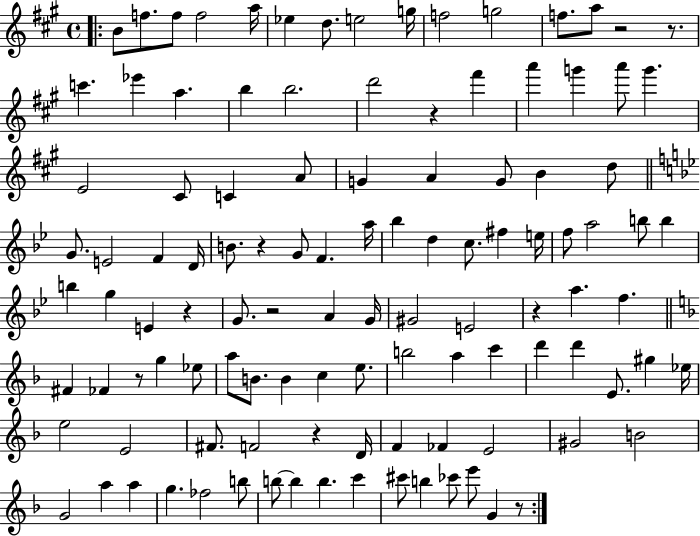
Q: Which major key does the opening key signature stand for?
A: A major